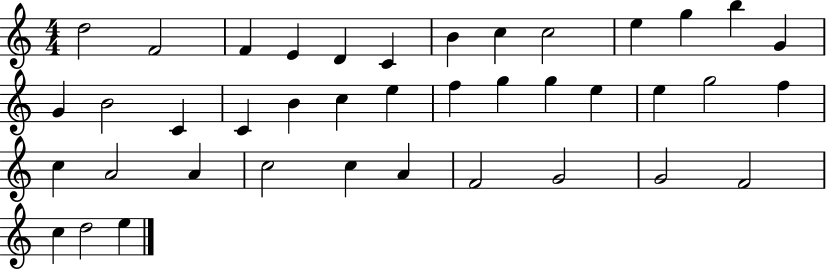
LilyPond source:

{
  \clef treble
  \numericTimeSignature
  \time 4/4
  \key c \major
  d''2 f'2 | f'4 e'4 d'4 c'4 | b'4 c''4 c''2 | e''4 g''4 b''4 g'4 | \break g'4 b'2 c'4 | c'4 b'4 c''4 e''4 | f''4 g''4 g''4 e''4 | e''4 g''2 f''4 | \break c''4 a'2 a'4 | c''2 c''4 a'4 | f'2 g'2 | g'2 f'2 | \break c''4 d''2 e''4 | \bar "|."
}